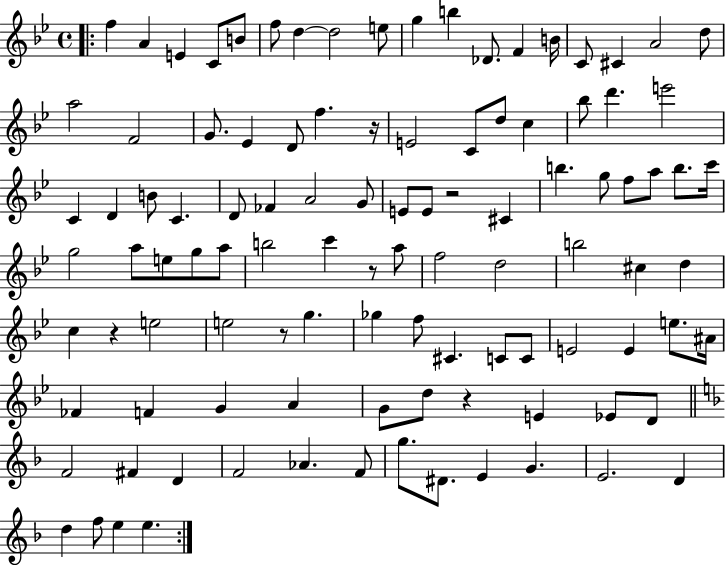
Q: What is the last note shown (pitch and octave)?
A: E5